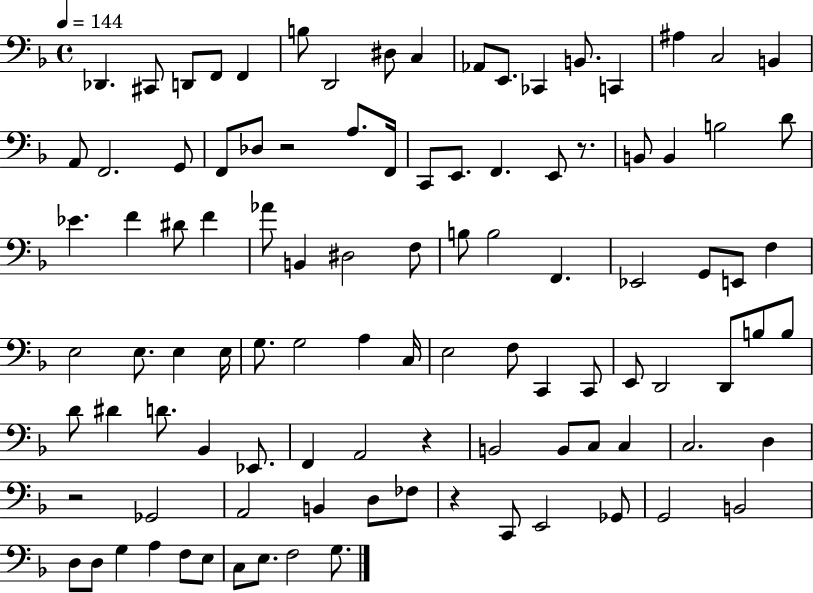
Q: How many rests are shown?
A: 5